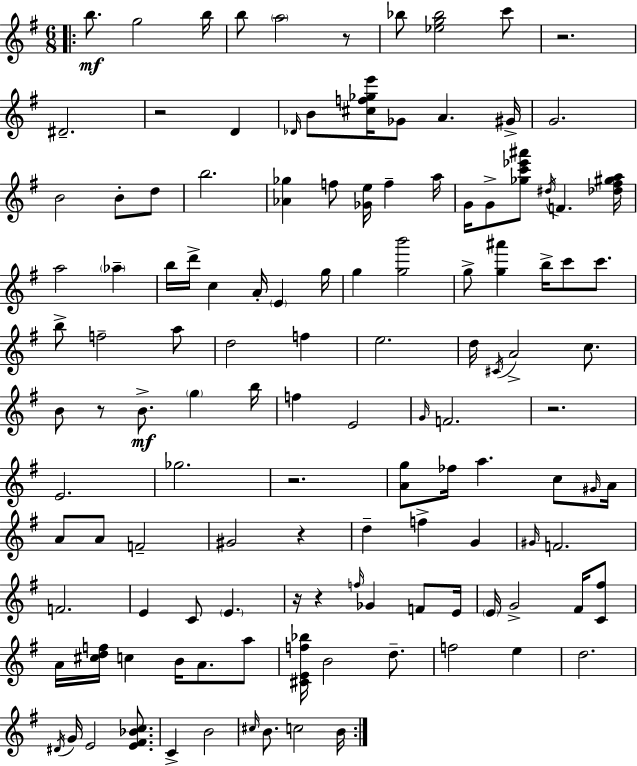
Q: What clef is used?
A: treble